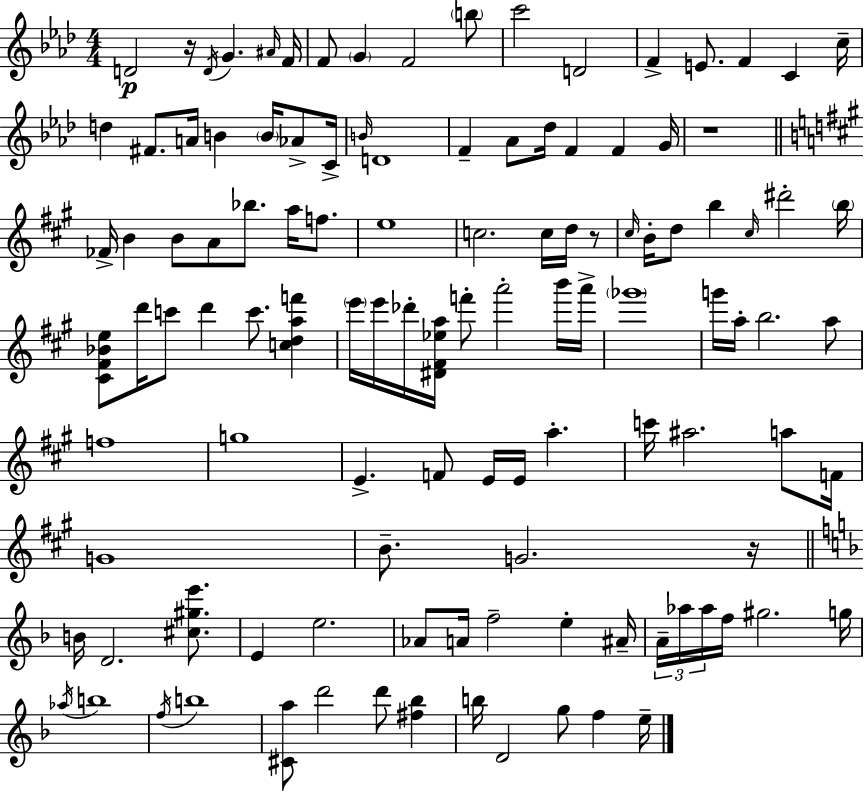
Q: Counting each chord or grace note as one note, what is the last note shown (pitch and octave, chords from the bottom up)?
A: E5